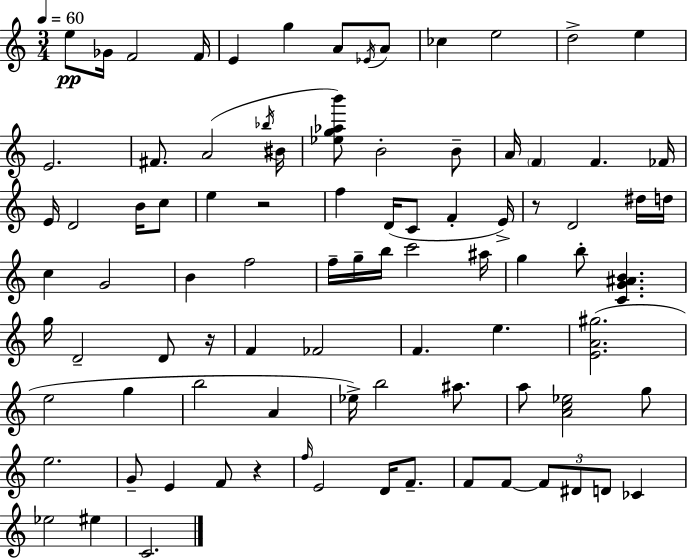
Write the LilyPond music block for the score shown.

{
  \clef treble
  \numericTimeSignature
  \time 3/4
  \key a \minor
  \tempo 4 = 60
  e''8\pp ges'16 f'2 f'16 | e'4 g''4 a'8 \acciaccatura { ees'16 } a'8 | ces''4 e''2 | d''2-> e''4 | \break e'2. | fis'8. a'2( \acciaccatura { bes''16 } bis'16 | <ees'' g'' aes'' b'''>8) b'2-. b'8-- | a'16 \parenthesize f'4 f'4. fes'16 | \break e'16 d'2 b'16 c''8 | e''4 r2 | f''4 d'16( c'8 f'4-. e'16->) | r8 d'2 dis''16 d''16 | \break c''4 g'2 | b'4 f''2 | f''16-- g''16-- b''16 c'''2 ais''16 | g''4 b''8-. <c' g' ais' b'>4. | \break g''16 d'2-- d'8 r16 | f'4 fes'2 | f'4. e''4. | <e' a' gis''>2.( | \break e''2 g''4 | b''2 a'4 | ees''16->) b''2 ais''8. | a''8 <a' c'' ees''>2 g''8 | \break e''2. | g'8-- e'4 f'8 r4 | \grace { f''16 } e'2 d'16 f'8.-- | f'8 f'8~ \tuplet 3/2 { f'8 dis'8 d'8 } ces'4 | \break ees''2 eis''4 | c'2. | \bar "|."
}